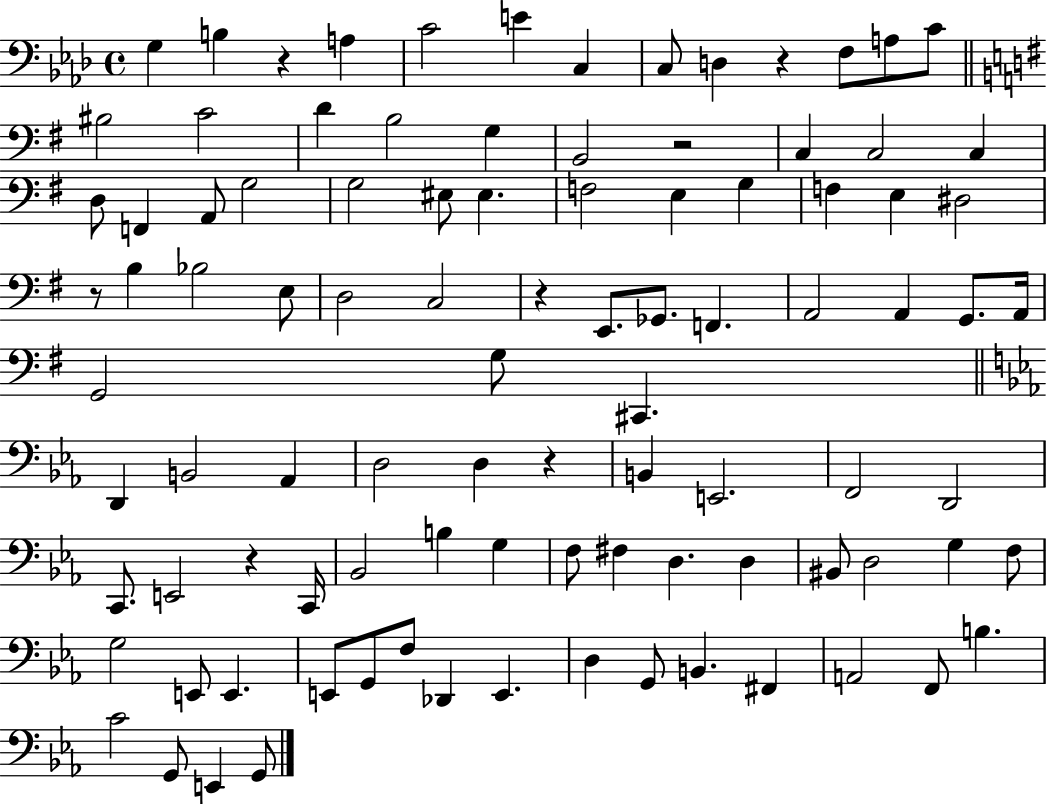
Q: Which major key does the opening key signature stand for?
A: Ab major